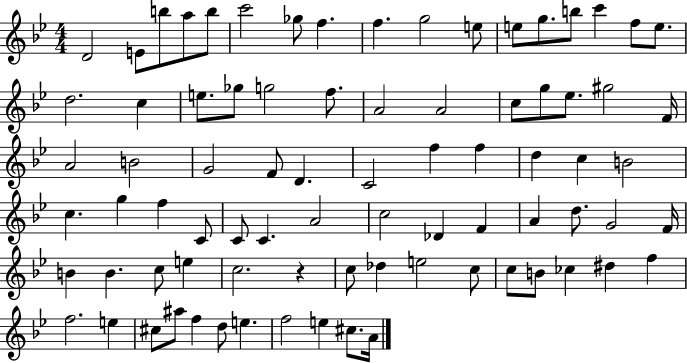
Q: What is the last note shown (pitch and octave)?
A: A4